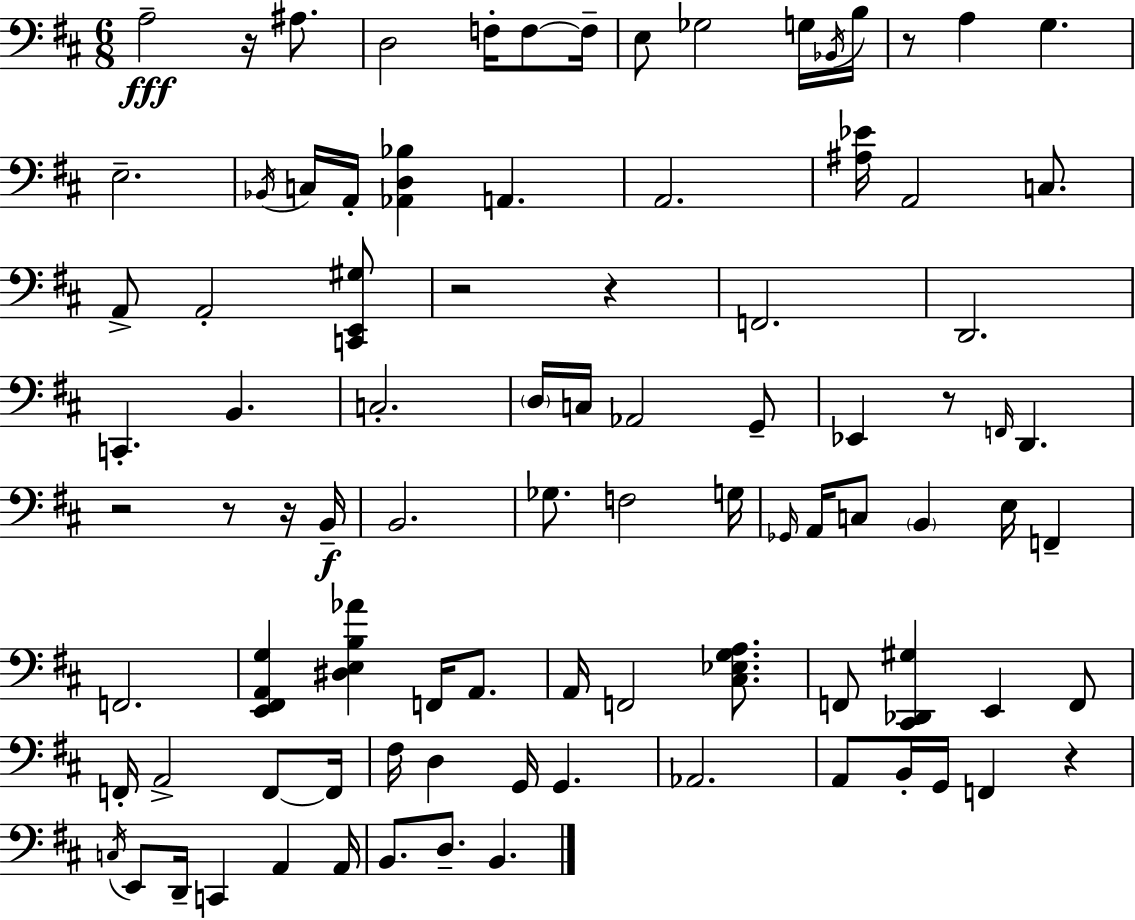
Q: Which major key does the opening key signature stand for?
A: D major